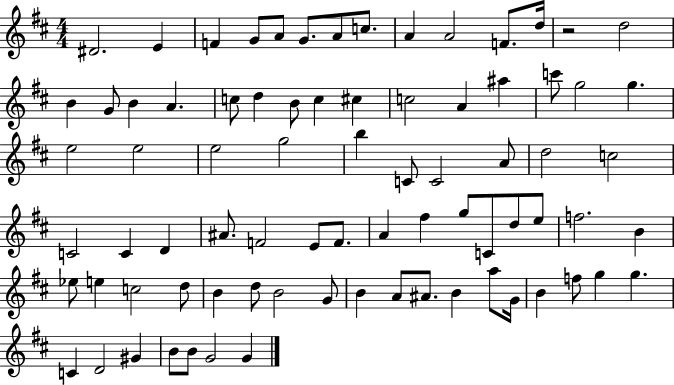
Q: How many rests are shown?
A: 1